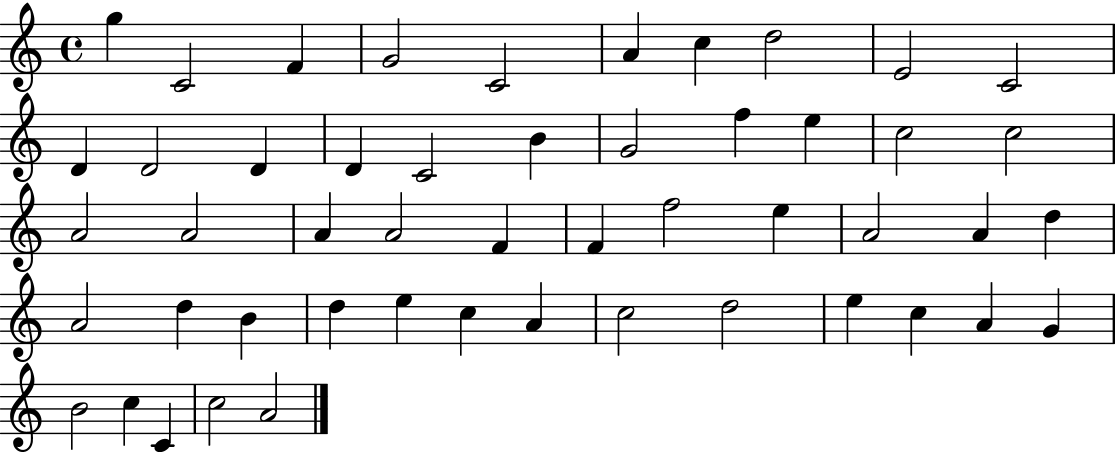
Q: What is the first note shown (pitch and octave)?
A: G5